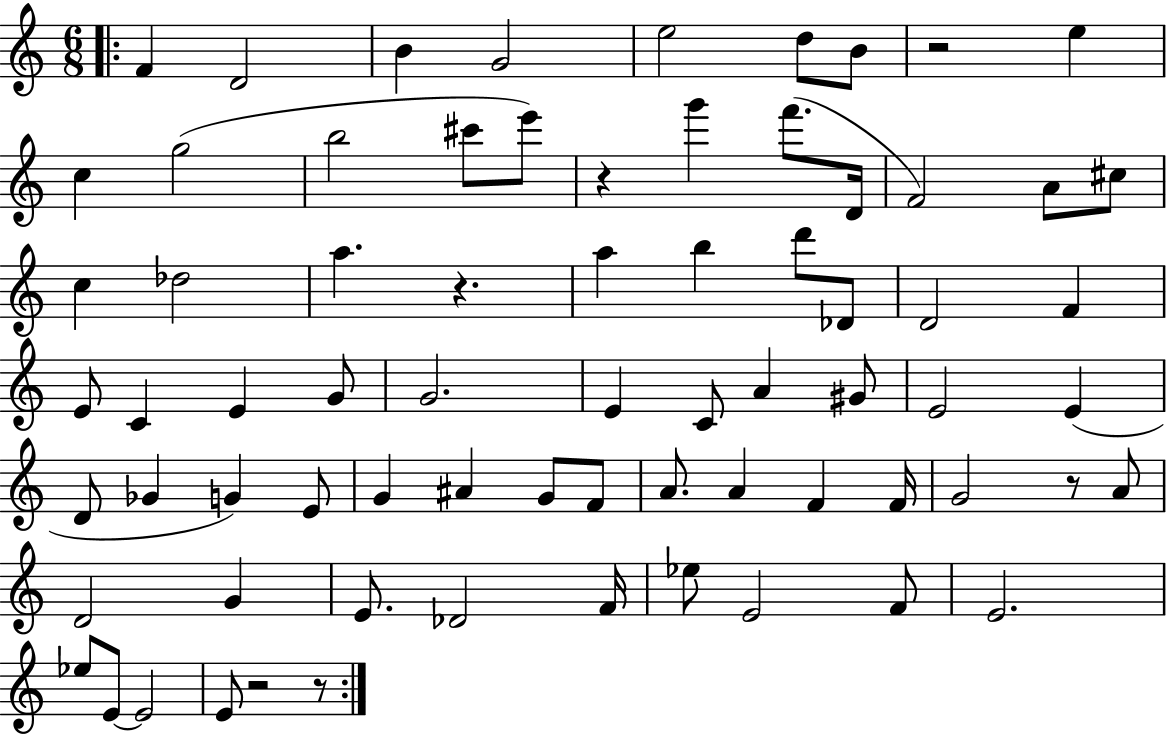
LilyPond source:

{
  \clef treble
  \numericTimeSignature
  \time 6/8
  \key c \major
  \repeat volta 2 { \bar ".|:" f'4 d'2 | b'4 g'2 | e''2 d''8 b'8 | r2 e''4 | \break c''4 g''2( | b''2 cis'''8 e'''8) | r4 g'''4 f'''8.( d'16 | f'2) a'8 cis''8 | \break c''4 des''2 | a''4. r4. | a''4 b''4 d'''8 des'8 | d'2 f'4 | \break e'8 c'4 e'4 g'8 | g'2. | e'4 c'8 a'4 gis'8 | e'2 e'4( | \break d'8 ges'4 g'4) e'8 | g'4 ais'4 g'8 f'8 | a'8. a'4 f'4 f'16 | g'2 r8 a'8 | \break d'2 g'4 | e'8. des'2 f'16 | ees''8 e'2 f'8 | e'2. | \break ees''8 e'8~ e'2 | e'8 r2 r8 | }
}